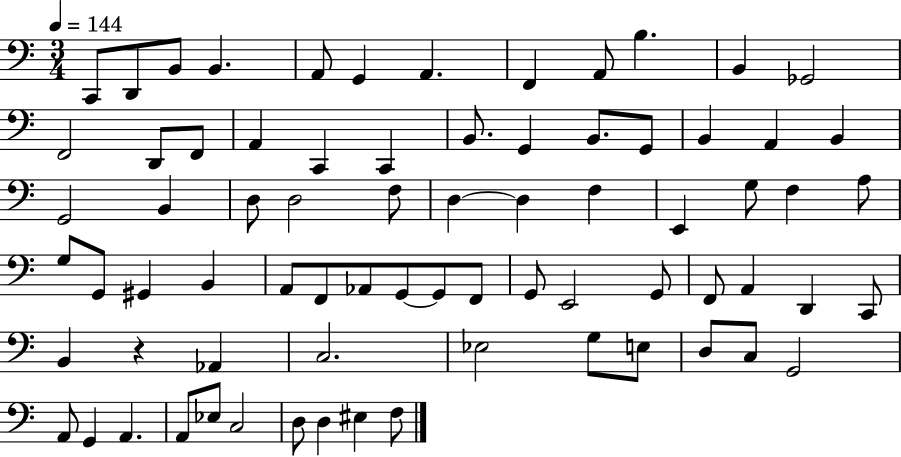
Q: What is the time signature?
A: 3/4